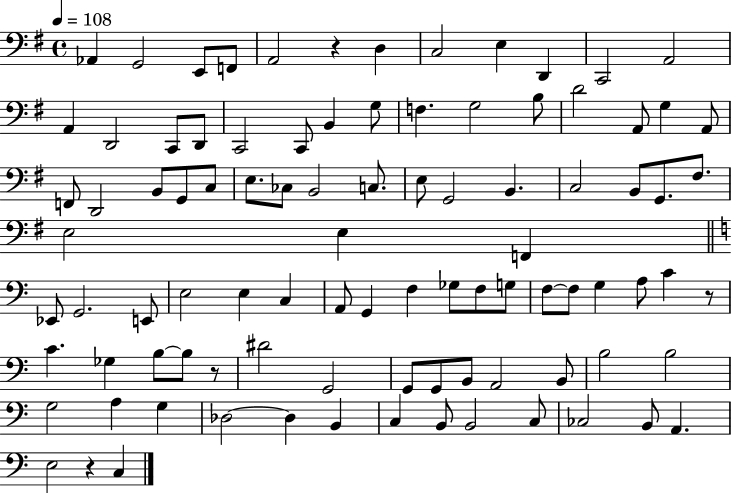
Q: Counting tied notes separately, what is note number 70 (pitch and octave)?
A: G2